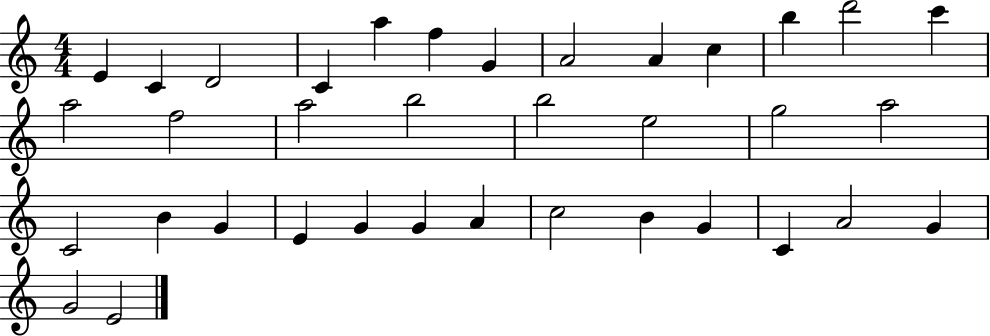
X:1
T:
M:4/4
L:1/8
K:C
E2 C2 D4 | C2 a2 f2 G2 | A4 A2 c2 | b2 d'4 c'2 |
a4 f4 | a4 b4 | b4 e4 | g4 a4 |
C4 B2 G2 | E2 G2 G2 A2 | c4 B2 G2 | C2 A4 G2 |
G4 E4 |]